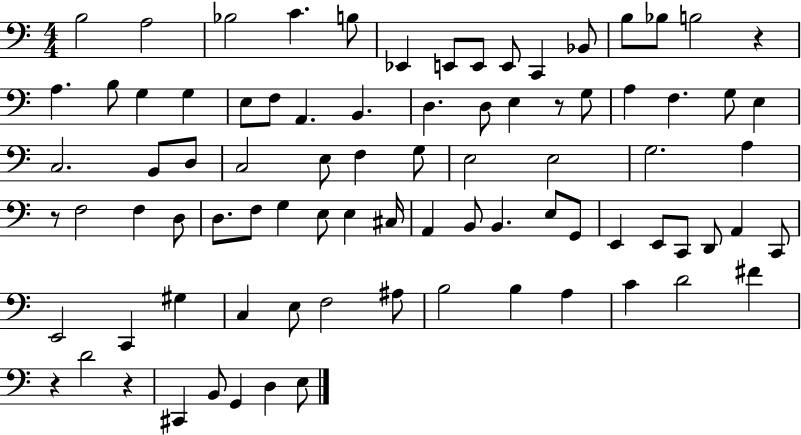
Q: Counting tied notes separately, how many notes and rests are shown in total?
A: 85